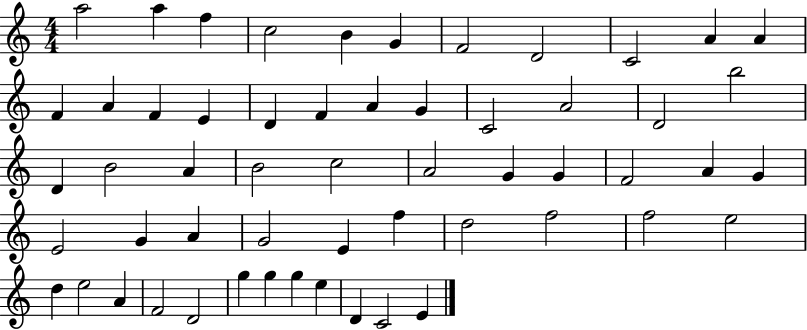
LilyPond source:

{
  \clef treble
  \numericTimeSignature
  \time 4/4
  \key c \major
  a''2 a''4 f''4 | c''2 b'4 g'4 | f'2 d'2 | c'2 a'4 a'4 | \break f'4 a'4 f'4 e'4 | d'4 f'4 a'4 g'4 | c'2 a'2 | d'2 b''2 | \break d'4 b'2 a'4 | b'2 c''2 | a'2 g'4 g'4 | f'2 a'4 g'4 | \break e'2 g'4 a'4 | g'2 e'4 f''4 | d''2 f''2 | f''2 e''2 | \break d''4 e''2 a'4 | f'2 d'2 | g''4 g''4 g''4 e''4 | d'4 c'2 e'4 | \break \bar "|."
}